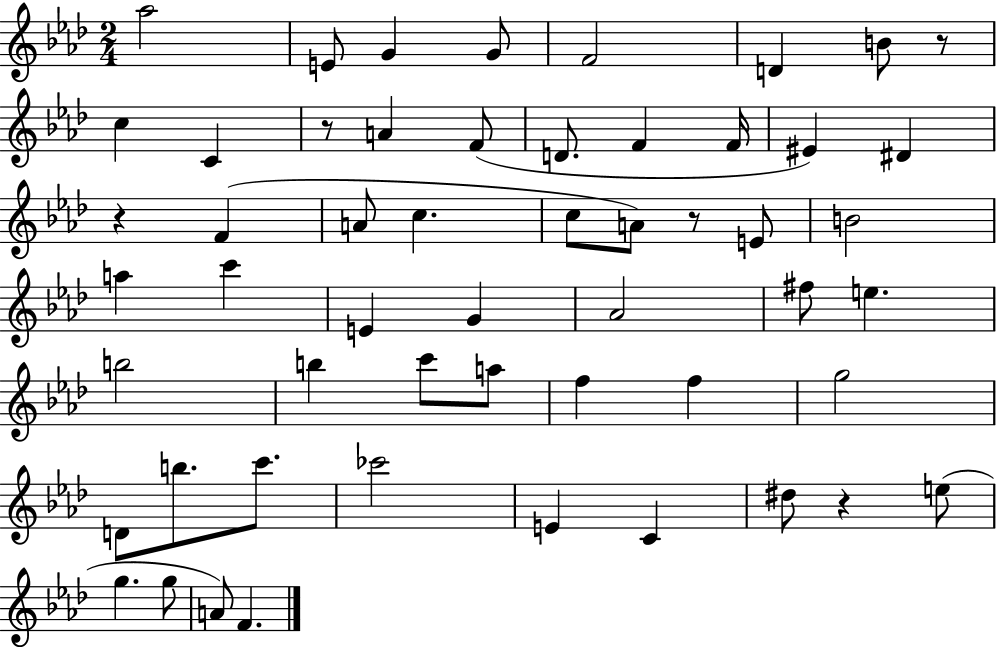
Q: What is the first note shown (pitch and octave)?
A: Ab5